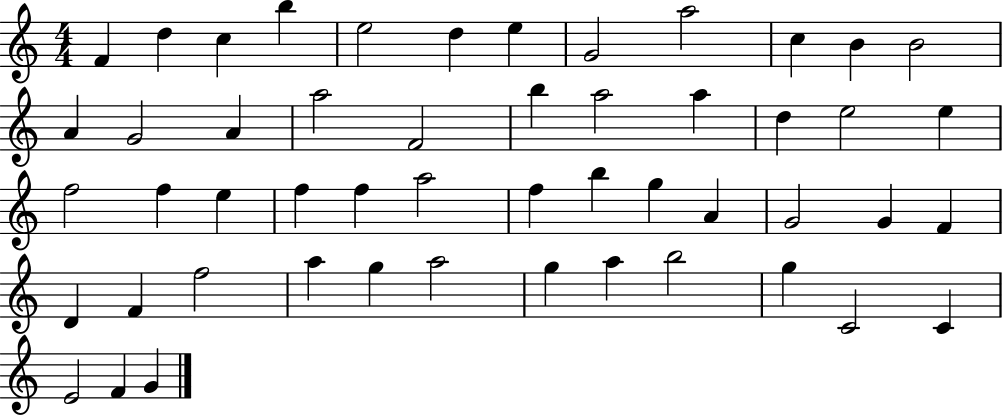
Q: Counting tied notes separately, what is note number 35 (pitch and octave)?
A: G4